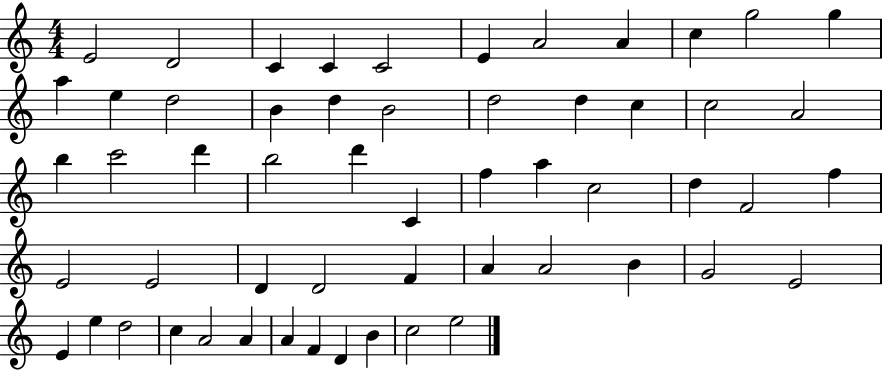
{
  \clef treble
  \numericTimeSignature
  \time 4/4
  \key c \major
  e'2 d'2 | c'4 c'4 c'2 | e'4 a'2 a'4 | c''4 g''2 g''4 | \break a''4 e''4 d''2 | b'4 d''4 b'2 | d''2 d''4 c''4 | c''2 a'2 | \break b''4 c'''2 d'''4 | b''2 d'''4 c'4 | f''4 a''4 c''2 | d''4 f'2 f''4 | \break e'2 e'2 | d'4 d'2 f'4 | a'4 a'2 b'4 | g'2 e'2 | \break e'4 e''4 d''2 | c''4 a'2 a'4 | a'4 f'4 d'4 b'4 | c''2 e''2 | \break \bar "|."
}